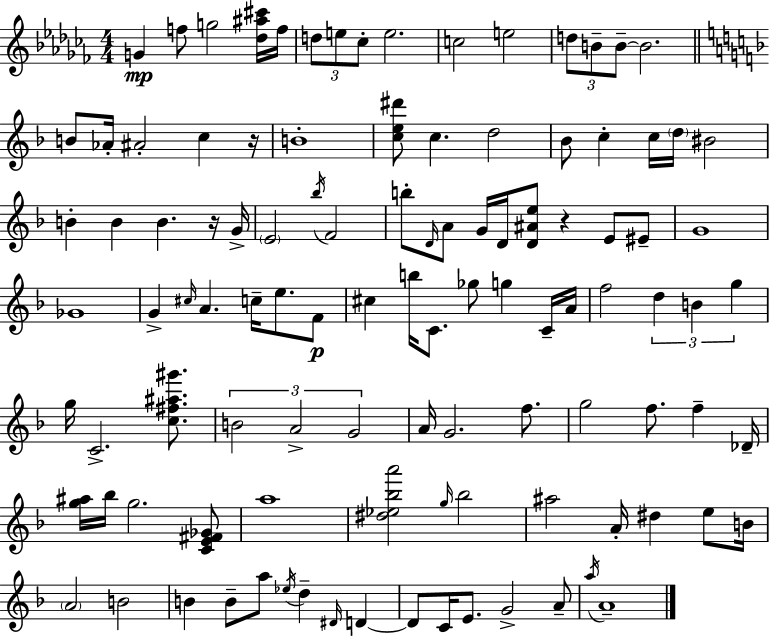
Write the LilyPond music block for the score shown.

{
  \clef treble
  \numericTimeSignature
  \time 4/4
  \key aes \minor
  g'4\mp f''8 g''2 <des'' ais'' cis'''>16 f''16 | \tuplet 3/2 { d''8 e''8 ces''8-. } e''2. | c''2 e''2 | \tuplet 3/2 { d''8 b'8-- b'8--~ } b'2. | \break \bar "||" \break \key f \major b'8 aes'16-. ais'2-. c''4 r16 | b'1-. | <c'' e'' dis'''>8 c''4. d''2 | bes'8 c''4-. c''16 \parenthesize d''16 bis'2 | \break b'4-. b'4 b'4. r16 g'16-> | \parenthesize e'2 \acciaccatura { bes''16 } f'2 | b''8-. \grace { d'16 } a'8 g'16 d'16 <d' ais' e''>8 r4 e'8 eis'8-- | g'1 | \break ges'1 | g'4-> \grace { cis''16 } a'4. c''16-- e''8. f'8\p | cis''4 b''16 c'8. ges''8 g''4 c'16-- a'16 | f''2 \tuplet 3/2 { d''4 b'4 g''4 } | \break g''16 c'2.-> <c'' fis'' ais'' gis'''>8. | \tuplet 3/2 { b'2 a'2-> g'2 } | a'16 g'2. f''8. | g''2 f''8. f''4-- des'16-- | \break <g'' ais''>16 bes''16 g''2. <c' e' fis' ges'>8 | a''1 | <dis'' ees'' bes'' a'''>2 \grace { g''16 } bes''2 | ais''2 a'16-. dis''4 e''8 b'16 | \break \parenthesize a'2 b'2 | b'4 b'8-- a''8 \acciaccatura { ees''16 } d''4-- \grace { dis'16 } d'4~ | d'8 c'16 e'8. g'2-> a'8-- | \acciaccatura { a''16 } a'1-- | \break \bar "|."
}